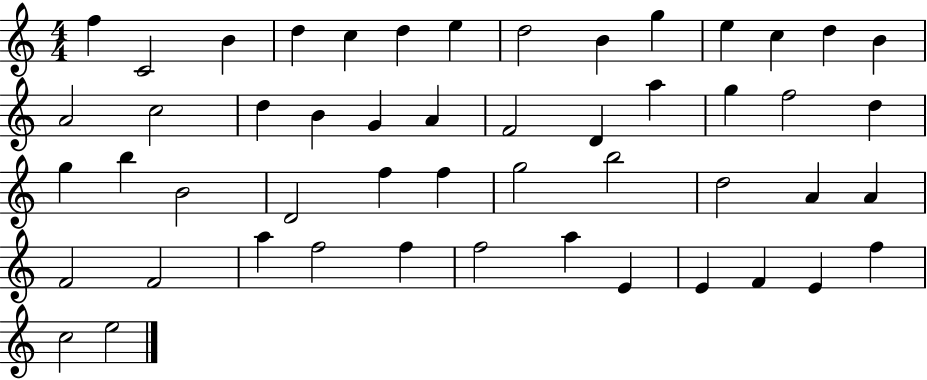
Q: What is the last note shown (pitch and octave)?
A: E5